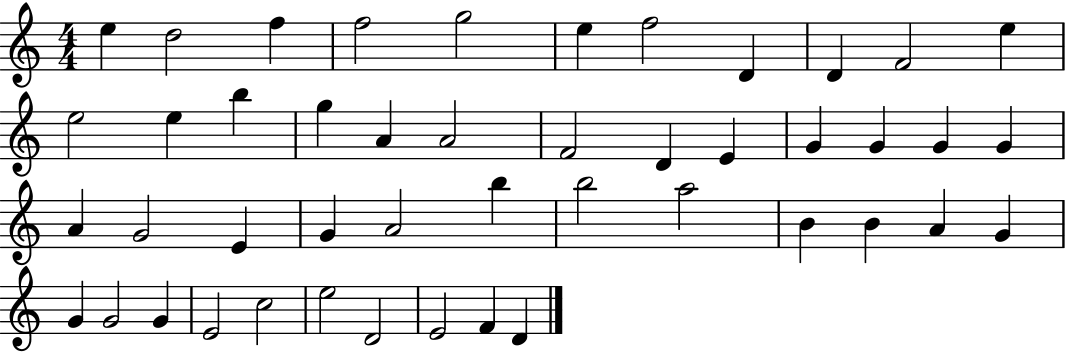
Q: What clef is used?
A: treble